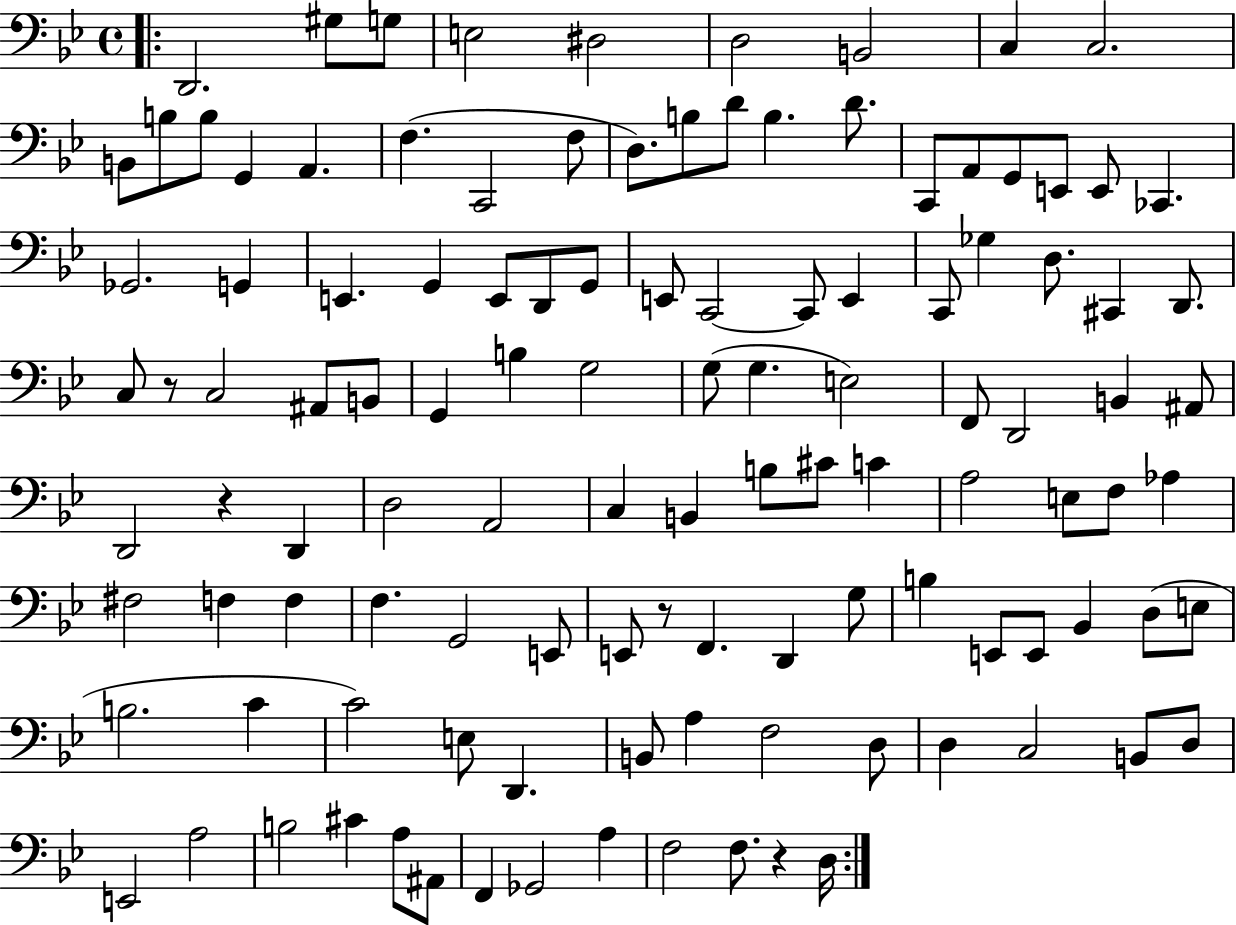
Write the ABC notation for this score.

X:1
T:
M:C
L:1/8
K:Bb clef=bass
|: D,,6 ^G, =G, | =E,4 ^D,4 | D,4 =B,,4 | C,2 C,6 |
=B,, =B, =B, G,,2 A,,3 | (F,3 C,,4 F, | D,3/2) =B, D =B,3 D3/2 | C,, A,, G,, =E,, =E,, _C,,3 |
_G,,6 =G,,2 | =E,,3 G,,2 =E,, D,, G,, | =E,, C,,4- C,, =E,,2 | C,, _G,2 D,3/2 ^C,,2 D,,3/2 |
C, z C,4 ^A,, =B,, | G,,2 =B,2 G,4 | (G, G,3 =E,4) | F,, D,,4 =B,,2 ^A,, |
D,,4 z2 D,,2 | D,4 A,,4 | C,2 =B,,2 =B, ^C =C2 | A,4 =E, F, _A,2 |
^F,4 =F,2 =F,2 | F,3 G,,4 =E,, | =E,, z F,,3 D,,2 G, | =B,2 =E,, =E,, _B,,2 (D, =E, |
=B,6 C2 | C4) =E, D,,3 | =B,, A,2 F,4 D, | D,2 C,4 =B,, D, |
=E,,4 A,4 | =B,4 ^C2 A, ^A,, | F,,2 _G,,4 A,2 | F,4 F,3/2 z2 D,/2 :|